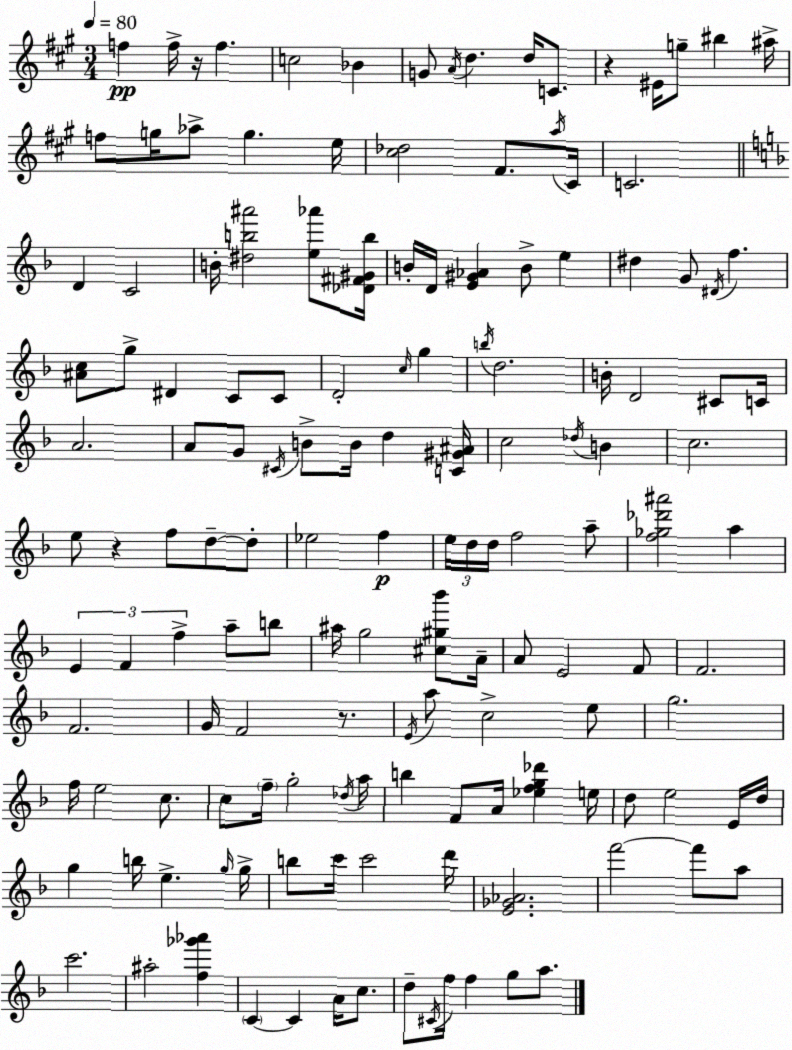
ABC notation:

X:1
T:
M:3/4
L:1/8
Q:1/4=80
K:A
!pp!=f2 !accent!=f/2 z/2 =f3 | =c4 _B2 | =G {/A/2} d3 d/2 =C3/2 | z2 ^E/2 !tenuto!=g ^b2 !accent!^a/2 |
=f =g/2 !accent!_a =g3 e/2 | [c_d]4 F3/2 {/a/2} C/2 | =C6 ||
K:Dm
D2 C4 | .=B/2 [^d=b^a']4 [e_a'] [_D^F^G=b]/2 | .=B/2 D/2 [E^G_A]2 !accent!=B e2 | ^d2 G {/^D/2} f3 |
[^Ac] !accent!g ^D2 C C | .D4 {c/2} g2 | {/=b/2} d6 | .=B/2 D4 ^C =C/2 |
A6 | A G {/^C/2} !accent!=B =B/2 d2 [=C^G^A]/2 | c4 {/_d/2} =B2 | c6 |
e z2 f !tenuto!d- .d | _e4 !p!f2 | (3e/2 d/2 d/2 f4 !tenuto!a | [f_g_d'^a']4 =a2 |
(3E2 F2 !accent!f2 !tenuto!a =b | ^a/2 g4 [^c^gb'] !tenuto!=A/2 | A E4 F | F6 |
F6 | G/2 F4 z3/2 | {/E/2} a !accent!c4 e | g6 |
f/2 e4 c3/2 | c !tenuto!f/2 .g4 {/_d/2} a/2 | =b2 F A/2 [_efg_d']2 =e/2 | d e4 E/2 d/2 |
g2 =b/2 !accent!e3 {g/2} !accent!g/2 | =b c'/2 c'4 d'/2 | [E_G_A]6 | f'4- f' a |
c'6 | .^a4 [f_g'_a']2 | C2- C2 A/2 c3/2 | !tenuto!d {/^C/2} f/2 f2 g a3/2 |]